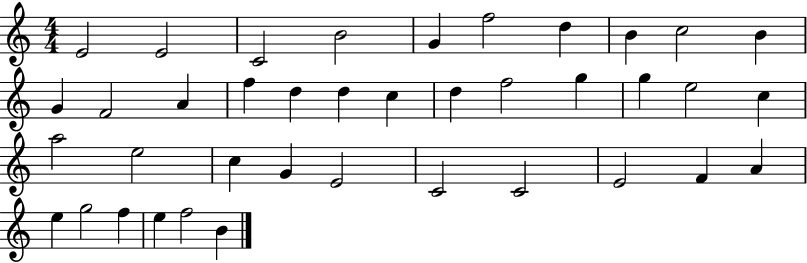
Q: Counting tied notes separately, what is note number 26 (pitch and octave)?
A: C5